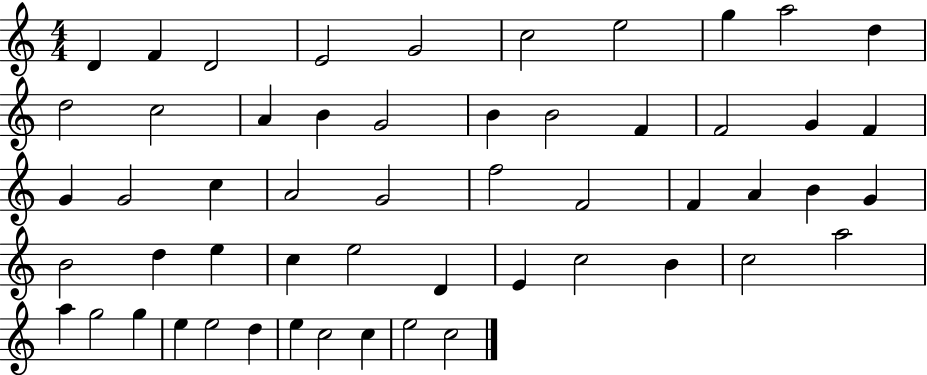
X:1
T:
M:4/4
L:1/8
K:C
D2 F2 D4 | E4 G4 | c4 e4 | g2 a4 d2 |
d4 c4 | A2 B2 G4 | B2 B4 F2 | F4 G2 F2 |
G2 G4 c2 | A4 G4 | f4 F4 | F2 A2 B2 G2 |
B4 d2 e2 | c2 e4 D2 | E2 c4 B2 | c4 a4 |
a2 g4 g2 | e2 e4 d2 | e2 c4 c2 | e4 c4 |]